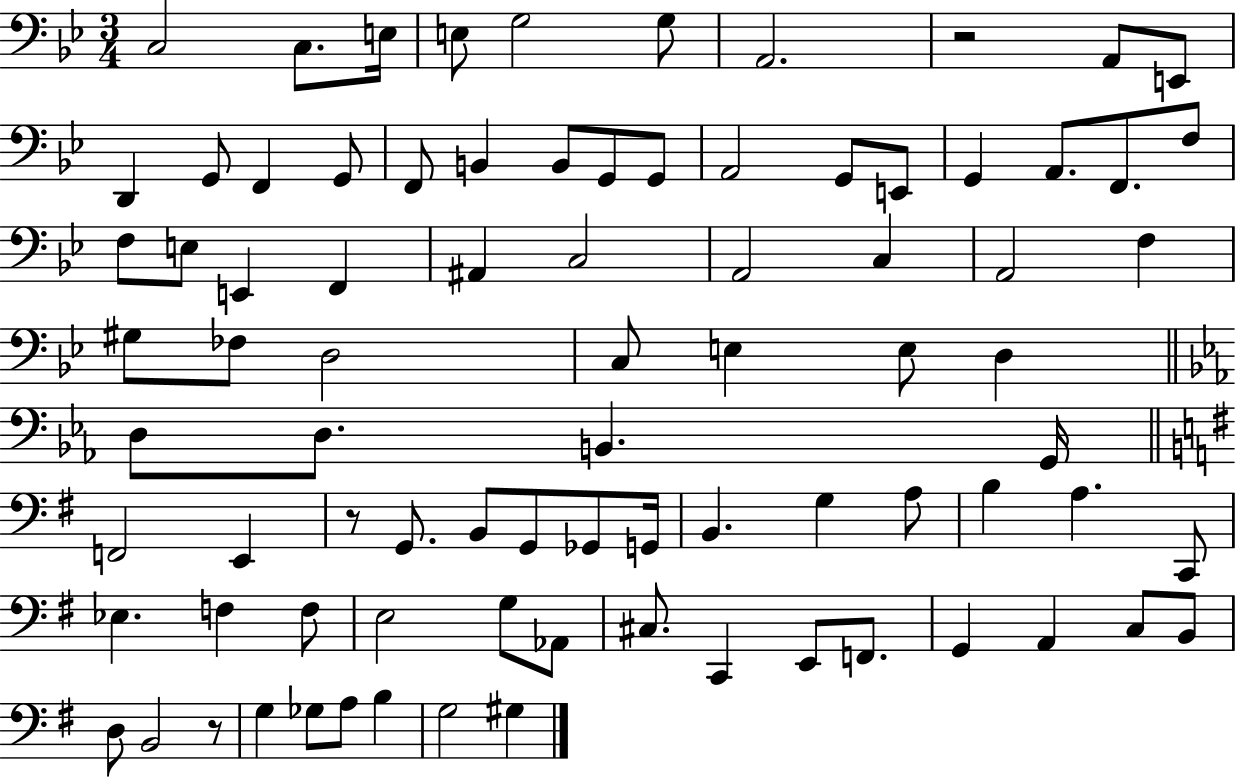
{
  \clef bass
  \numericTimeSignature
  \time 3/4
  \key bes \major
  c2 c8. e16 | e8 g2 g8 | a,2. | r2 a,8 e,8 | \break d,4 g,8 f,4 g,8 | f,8 b,4 b,8 g,8 g,8 | a,2 g,8 e,8 | g,4 a,8. f,8. f8 | \break f8 e8 e,4 f,4 | ais,4 c2 | a,2 c4 | a,2 f4 | \break gis8 fes8 d2 | c8 e4 e8 d4 | \bar "||" \break \key c \minor d8 d8. b,4. g,16 | \bar "||" \break \key g \major f,2 e,4 | r8 g,8. b,8 g,8 ges,8 g,16 | b,4. g4 a8 | b4 a4. c,8 | \break ees4. f4 f8 | e2 g8 aes,8 | cis8. c,4 e,8 f,8. | g,4 a,4 c8 b,8 | \break d8 b,2 r8 | g4 ges8 a8 b4 | g2 gis4 | \bar "|."
}